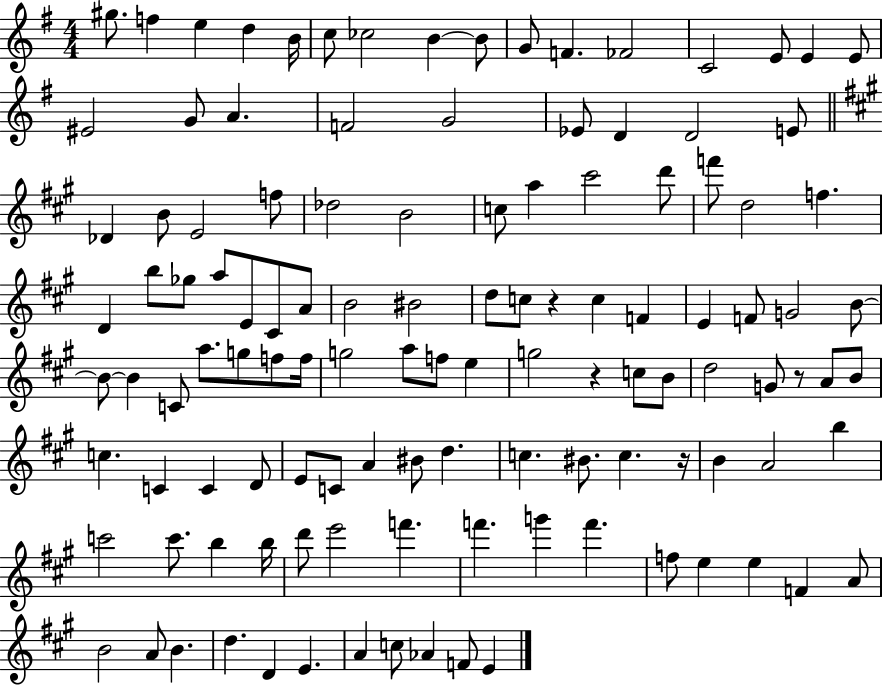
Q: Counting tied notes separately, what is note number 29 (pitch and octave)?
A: F5